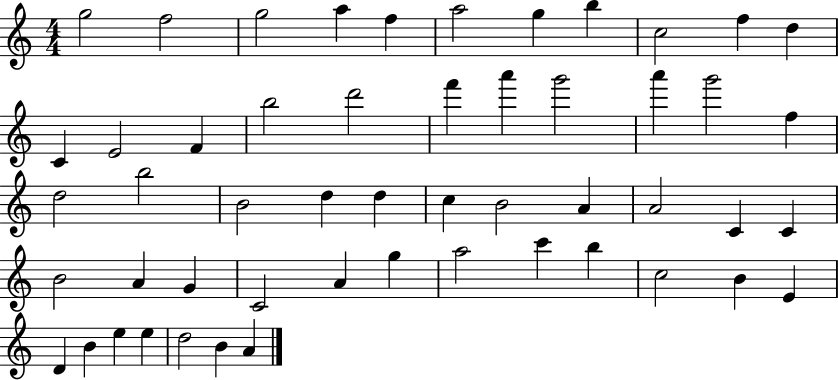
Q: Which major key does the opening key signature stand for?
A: C major